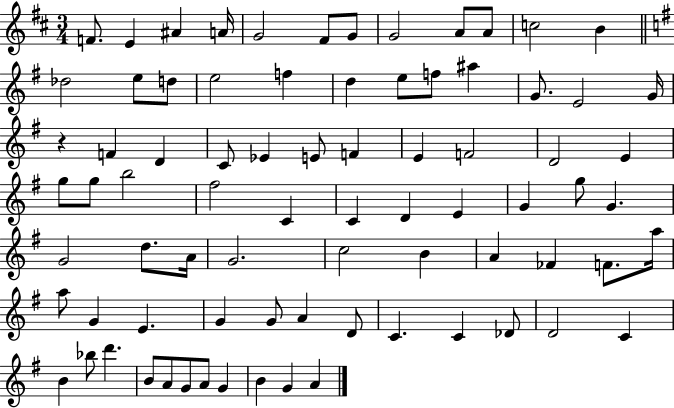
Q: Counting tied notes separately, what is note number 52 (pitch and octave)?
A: A4